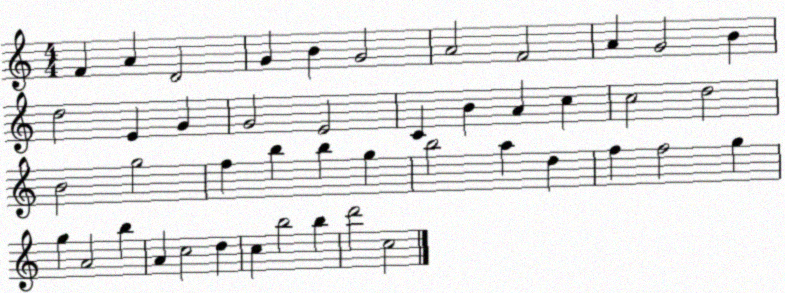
X:1
T:
M:4/4
L:1/8
K:C
F2 A2 D4 | G2 B2 G4 | A4 F4 | A2 G4 B2 |
d4 E2 G2 | G4 E4 | C2 B2 A2 c2 | c4 d4 |
B4 g4 | f2 b2 b2 g2 | b4 a2 d2 | f2 f4 g2 |
g2 A4 b2 | A2 c4 d2 | c2 b4 b2 | d'4 c4 |]